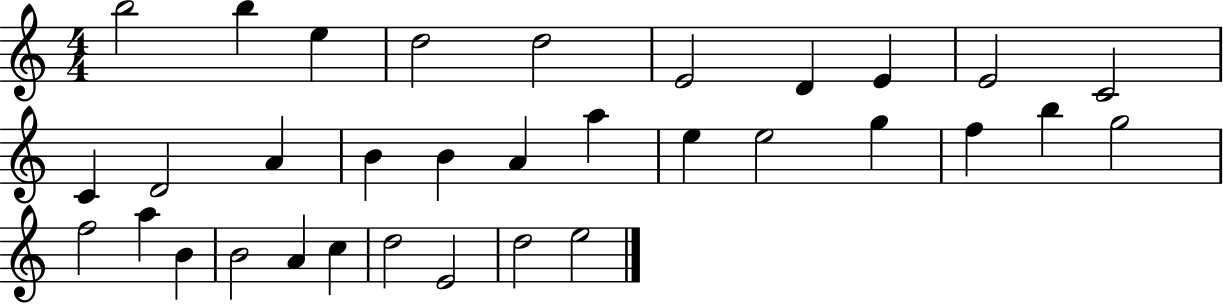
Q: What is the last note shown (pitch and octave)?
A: E5